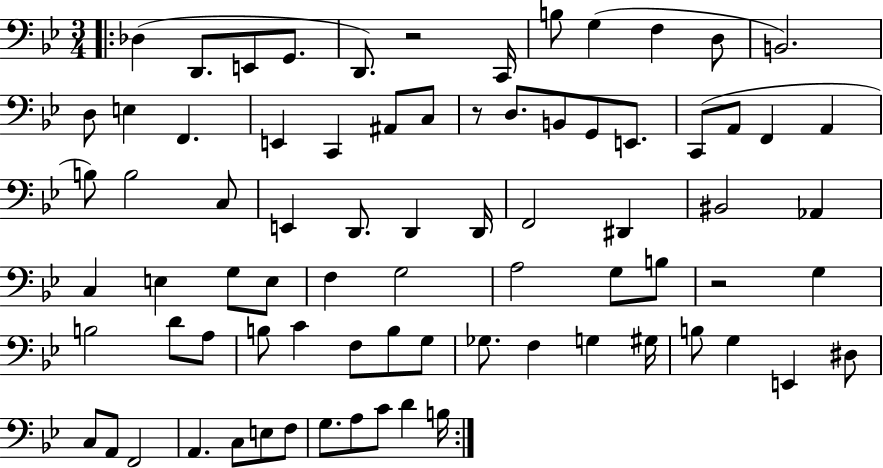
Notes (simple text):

Db3/q D2/e. E2/e G2/e. D2/e. R/h C2/s B3/e G3/q F3/q D3/e B2/h. D3/e E3/q F2/q. E2/q C2/q A#2/e C3/e R/e D3/e. B2/e G2/e E2/e. C2/e A2/e F2/q A2/q B3/e B3/h C3/e E2/q D2/e. D2/q D2/s F2/h D#2/q B#2/h Ab2/q C3/q E3/q G3/e E3/e F3/q G3/h A3/h G3/e B3/e R/h G3/q B3/h D4/e A3/e B3/e C4/q F3/e B3/e G3/e Gb3/e. F3/q G3/q G#3/s B3/e G3/q E2/q D#3/e C3/e A2/e F2/h A2/q. C3/e E3/e F3/e G3/e. A3/e C4/e D4/q B3/s